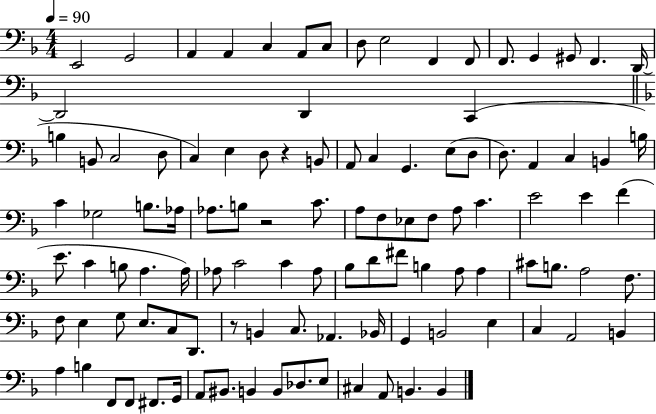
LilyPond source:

{
  \clef bass
  \numericTimeSignature
  \time 4/4
  \key f \major
  \tempo 4 = 90
  e,2 g,2 | a,4 a,4 c4 a,8 c8 | d8 e2 f,4 f,8 | f,8. g,4 gis,8 f,4. d,16~ | \break d,2 d,4 c,4( | \bar "||" \break \key d \minor b4 b,8 c2 d8 | c4) e4 d8 r4 b,8 | a,8 c4 g,4. e8( d8 | d8.) a,4 c4 b,4 b16 | \break c'4 ges2 b8. aes16 | aes8. b8 r2 c'8. | a8 f8 ees8 f8 a8 c'4. | e'2 e'4 f'4( | \break e'8. c'4 b8 a4. a16) | aes8 c'2 c'4 aes8 | bes8 d'8 fis'8 b4 a8 a4 | cis'8 b8. a2 f8. | \break f8 e4 g8 e8. c8 d,8. | r8 b,4 c8. aes,4. bes,16 | g,4 b,2 e4 | c4 a,2 b,4 | \break a4 b4 f,8 f,8 fis,8. g,16 | a,8 bis,8. b,4 b,8 des8. e8 | cis4 a,8 b,4. b,4 | \bar "|."
}